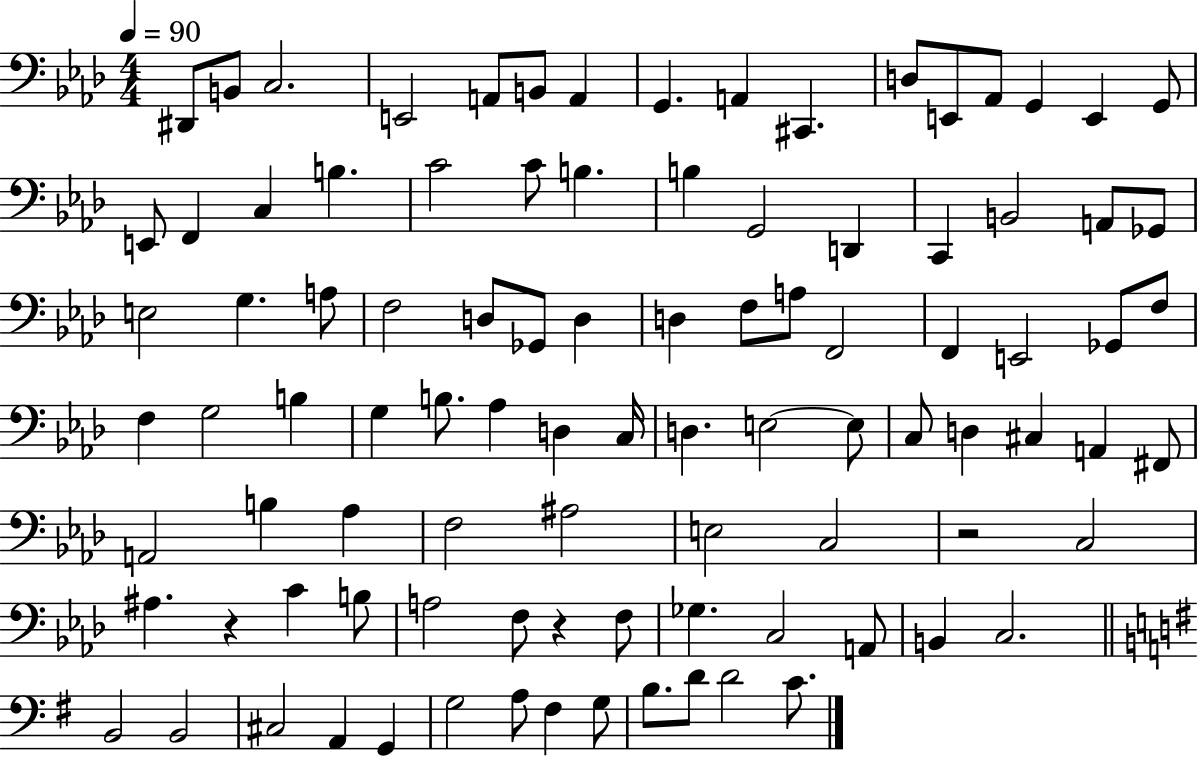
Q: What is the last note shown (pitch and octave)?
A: C4